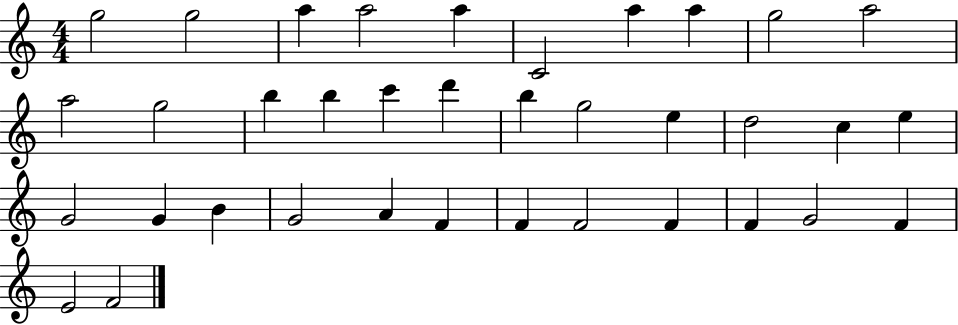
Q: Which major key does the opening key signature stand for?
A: C major